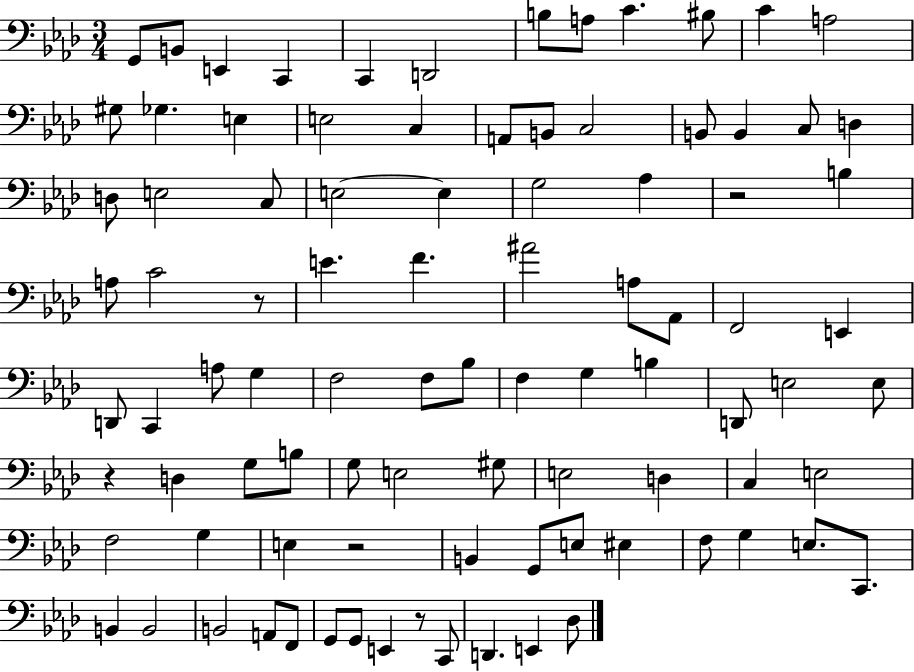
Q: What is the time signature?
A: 3/4